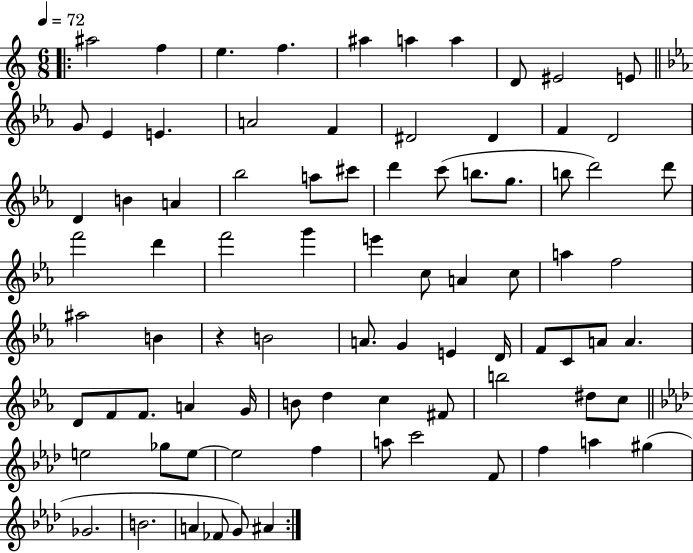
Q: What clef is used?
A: treble